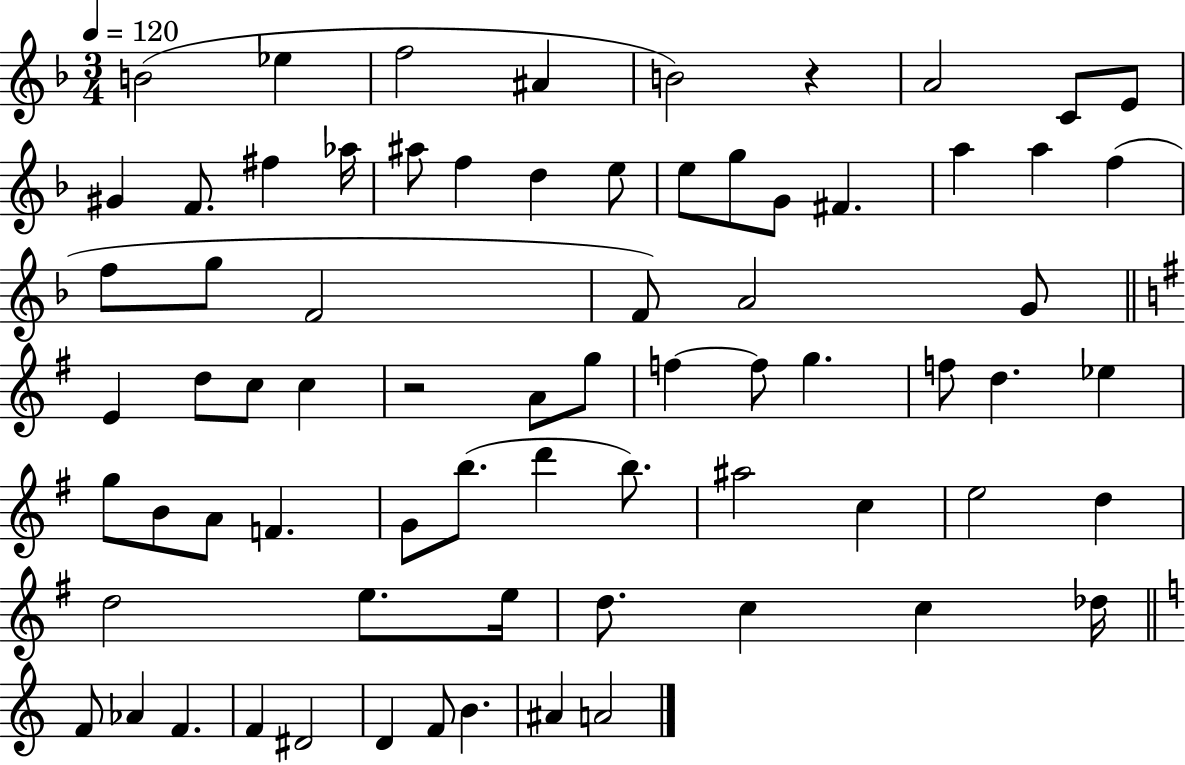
{
  \clef treble
  \numericTimeSignature
  \time 3/4
  \key f \major
  \tempo 4 = 120
  b'2( ees''4 | f''2 ais'4 | b'2) r4 | a'2 c'8 e'8 | \break gis'4 f'8. fis''4 aes''16 | ais''8 f''4 d''4 e''8 | e''8 g''8 g'8 fis'4. | a''4 a''4 f''4( | \break f''8 g''8 f'2 | f'8) a'2 g'8 | \bar "||" \break \key g \major e'4 d''8 c''8 c''4 | r2 a'8 g''8 | f''4~ f''8 g''4. | f''8 d''4. ees''4 | \break g''8 b'8 a'8 f'4. | g'8 b''8.( d'''4 b''8.) | ais''2 c''4 | e''2 d''4 | \break d''2 e''8. e''16 | d''8. c''4 c''4 des''16 | \bar "||" \break \key a \minor f'8 aes'4 f'4. | f'4 dis'2 | d'4 f'8 b'4. | ais'4 a'2 | \break \bar "|."
}